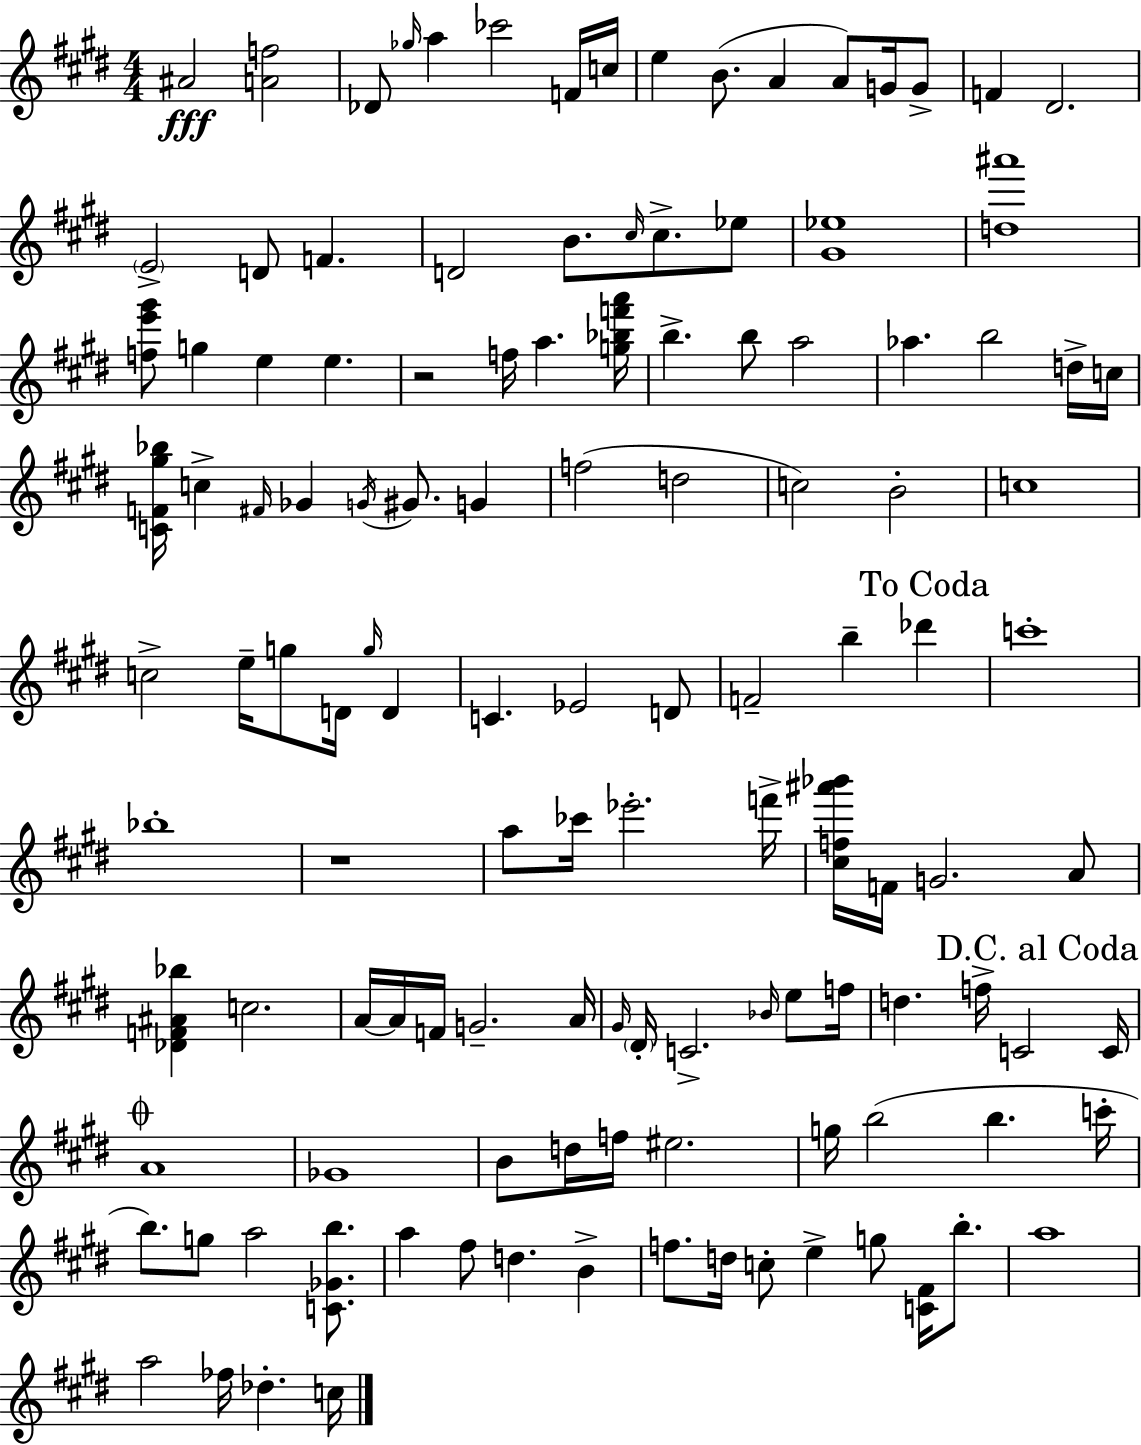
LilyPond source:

{
  \clef treble
  \numericTimeSignature
  \time 4/4
  \key e \major
  ais'2\fff <a' f''>2 | des'8 \grace { ges''16 } a''4 ces'''2 f'16 c''16 | e''4 b'8.( a'4 a'8) g'16 g'8-> | f'4 dis'2. | \break \parenthesize e'2-> d'8 f'4. | d'2 b'8. \grace { cis''16 } cis''8.-> ees''8 | <gis' ees''>1 | <d'' ais'''>1 | \break <f'' e''' gis'''>8 g''4 e''4 e''4. | r2 f''16 a''4. <g'' bes'' f''' a'''>16 | b''4.-> b''8 a''2 | aes''4. b''2 d''16-> c''16 | \break <c' f' gis'' bes''>16 c''4-> \grace { fis'16 } ges'4 \acciaccatura { g'16 } gis'8. g'4 | f''2( d''2 | c''2) b'2-. | c''1 | \break c''2-> e''16-- g''8 d'16 \grace { g''16 } d'4 | c'4. ees'2 d'8 | f'2-- b''4-- des'''4 | \once \override Score.RehearsalMark.break-visibility = #begin-of-line-invisible \once \override Score.RehearsalMark.self-alignment-X = #RIGHT \mark "To Coda" c'''1-. | \break bes''1-. | r1 | a''8 ces'''16 ees'''2.-. f'''16-> | <cis'' f'' ais''' bes'''>16 f'16 g'2. a'8 | \break <des' f' ais' bes''>4 c''2. | a'16~ a'16 f'16 g'2.-- a'16 | \grace { gis'16 } \parenthesize dis'16-. c'2.-> \grace { bes'16 } e''8 f''16 | d''4. f''16-> c'2 c'16 | \break \once \override Score.RehearsalMark.break-visibility = #begin-of-line-invisible \once \override Score.RehearsalMark.self-alignment-X = #RIGHT \mark "D.C. al Coda" <>^\markup { \musicglyph "scripts.coda" } a'1 | ges'1 | b'8 d''16 f''16 eis''2. | g''16 b''2( b''4. c'''16-. | \break b''8.) g''8 a''2 <c' ges' b''>8. | a''4 fis''8 d''4. b'4-> | f''8. d''16 c''8-. e''4-> g''8 <c' fis'>16 b''8.-. | a''1 | \break a''2 fes''16 des''4.-. c''16 | \bar "|."
}